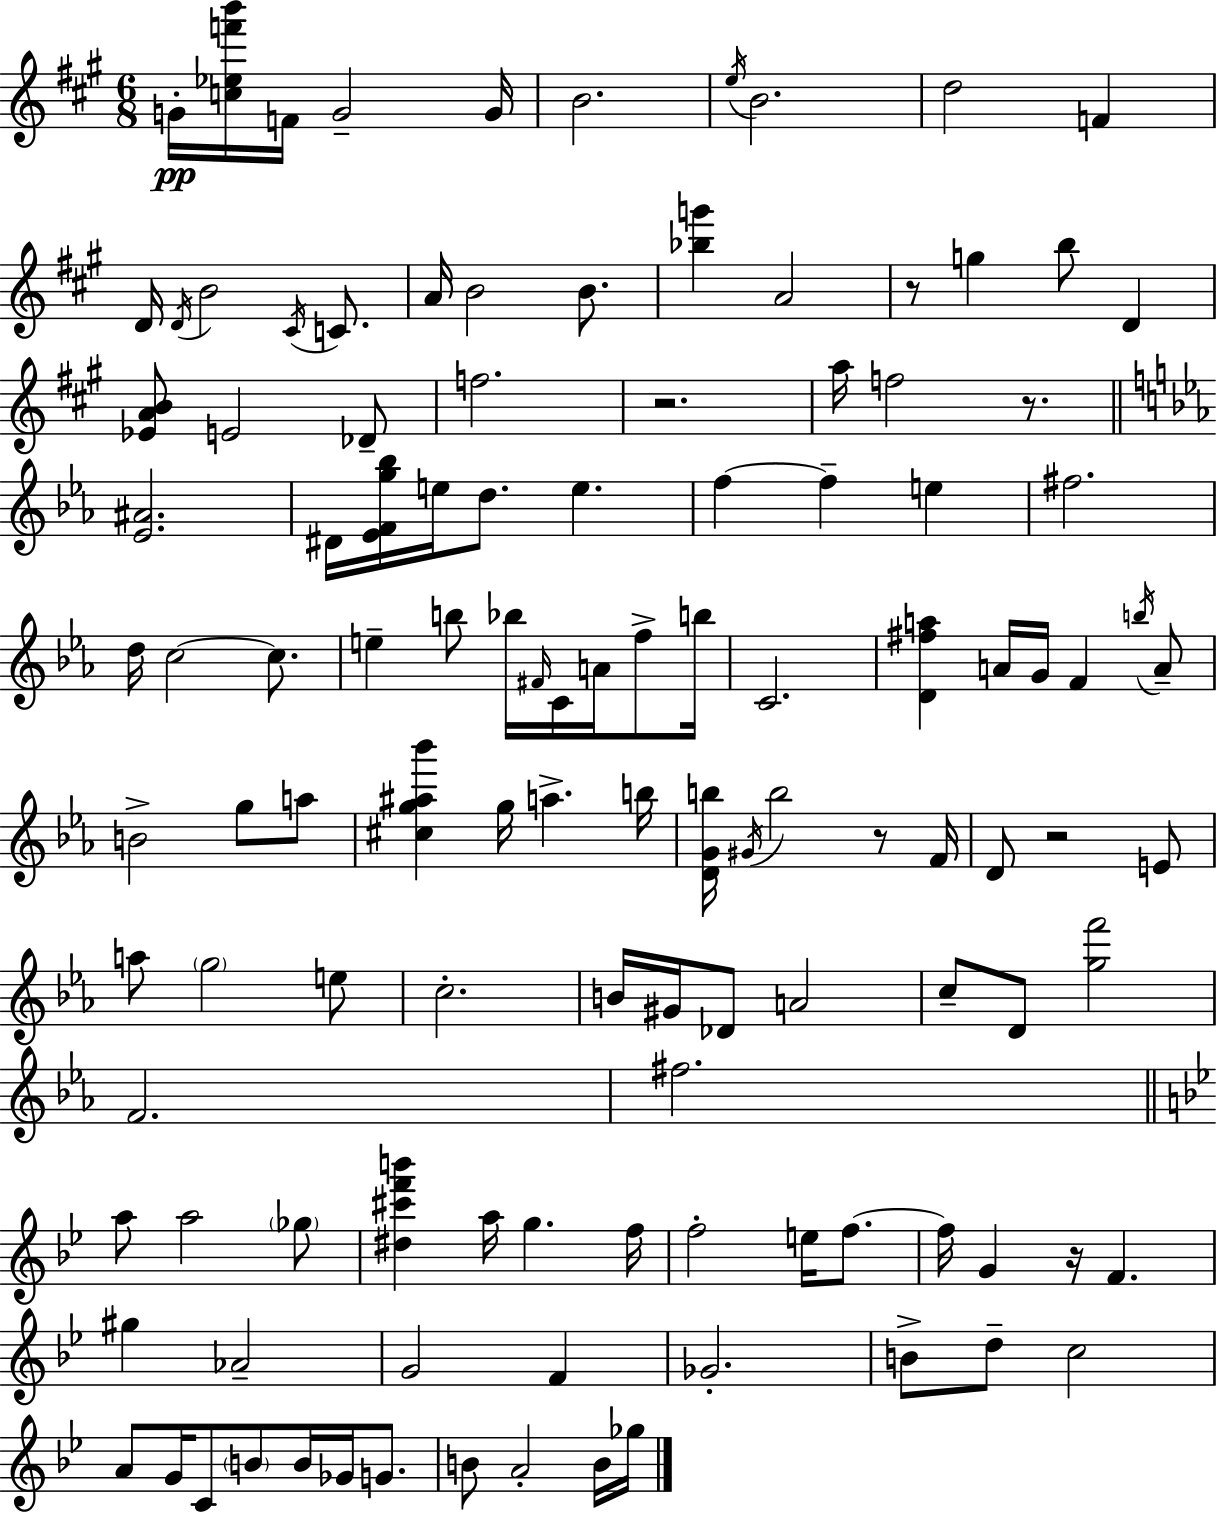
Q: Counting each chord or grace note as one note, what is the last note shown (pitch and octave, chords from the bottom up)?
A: Gb5